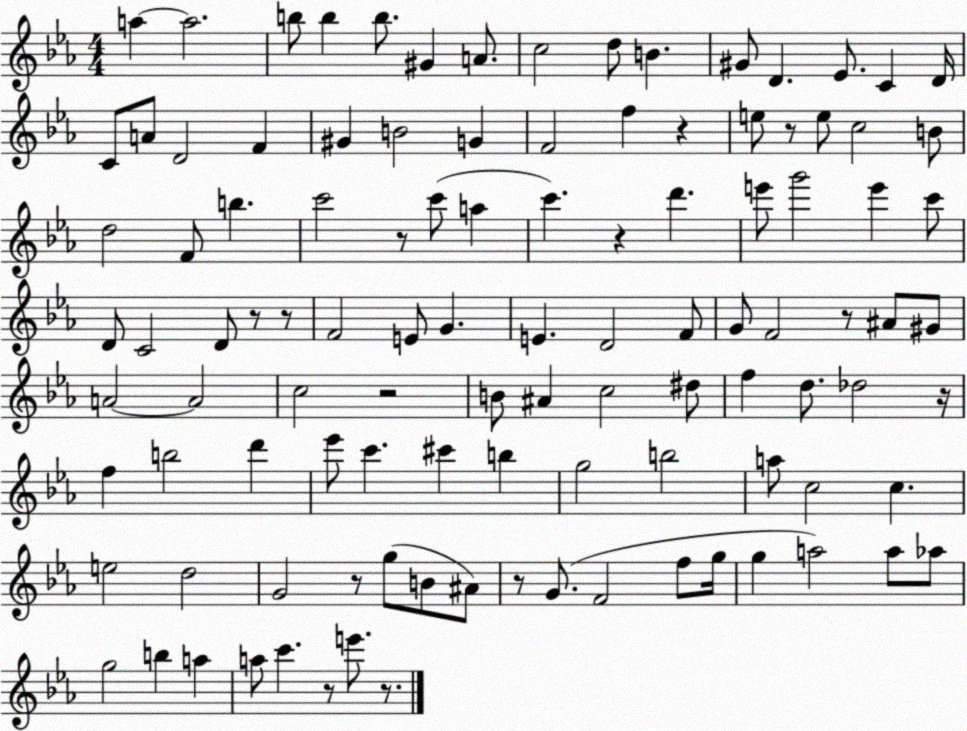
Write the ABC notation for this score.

X:1
T:
M:4/4
L:1/8
K:Eb
=a2- =a6 | =b =b2 =b3/2 ^G2 =A3/2 | c4 d =B3 | ^G D3 E3/2 C2 D/2 |
C =A D4 F2 | ^G2 =B4 =G2 | F4 f2 z2 | =e z =e c4 =B |
d4 F =b3 | c'4 z (c' =a2 | c'3) z2 d'3 | =e' g'4 =e'2 c' |
D C4 D z z | F4 =E G3 | =E3 D4 F | G F4 z ^A ^G |
=A4- =A4 | c4 z4 | =B ^A2 c4 ^d | f2 d3/2 _d4 z/2 |
f2 =b4 d'2 | e' c'3 ^c'2 =b2 | g4 =b4 | =a c4 c3 |
=e4 d4 | G4 z (g =B ^A) | z (G3/2 F4 f g/2 | g2 =a4) =a _a |
g4 =b2 =a2 | =a c'3 z =e'3/2 z3/2 |]